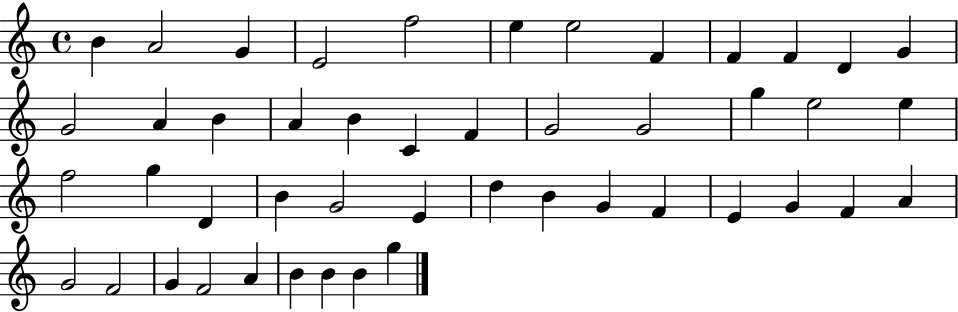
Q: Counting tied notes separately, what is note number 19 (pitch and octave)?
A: F4